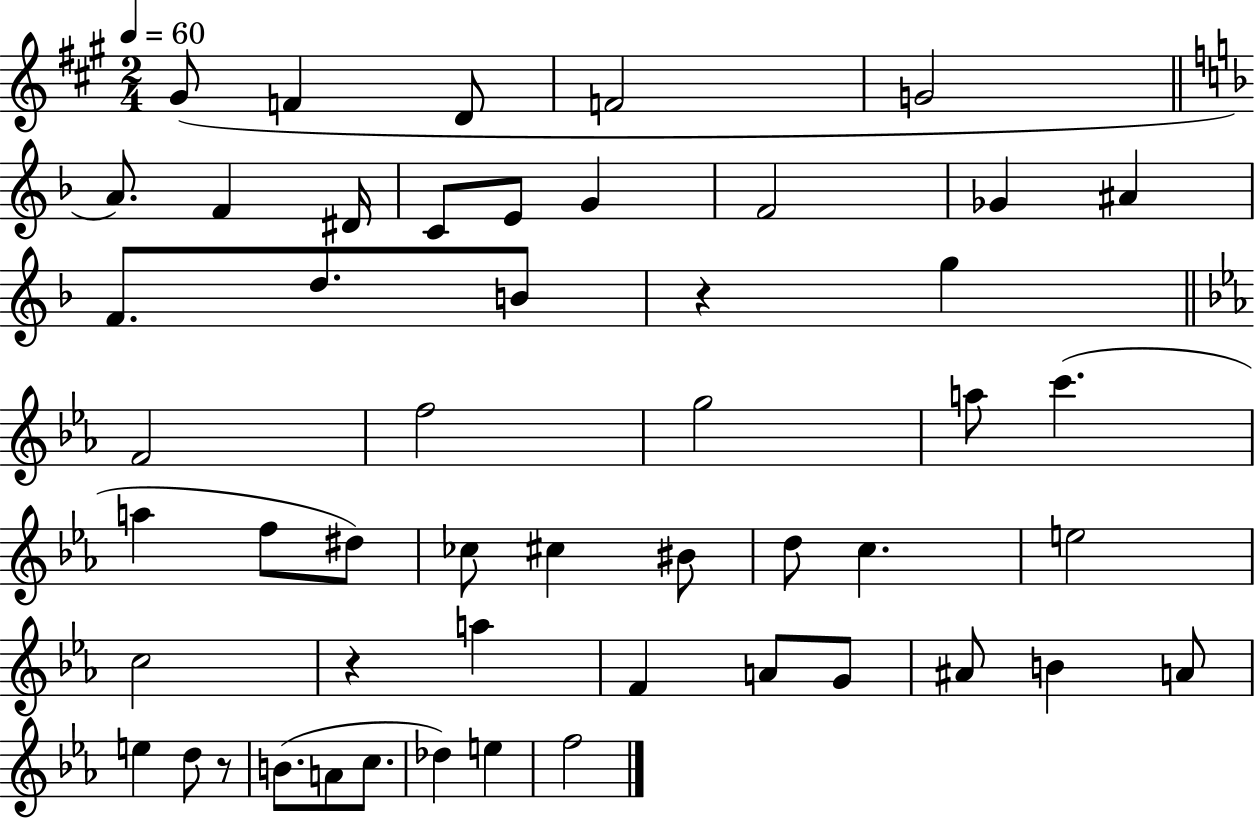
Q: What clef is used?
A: treble